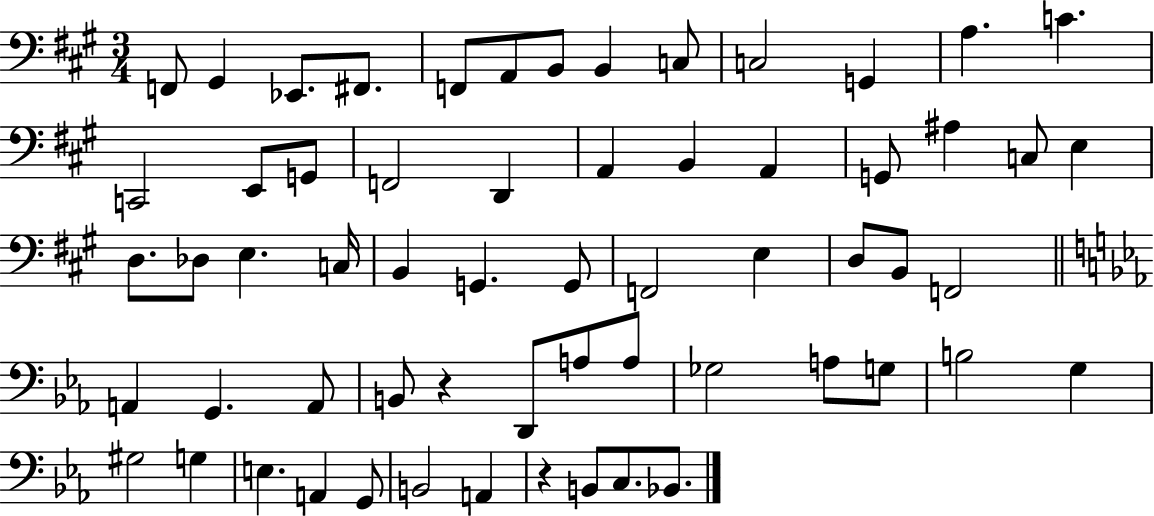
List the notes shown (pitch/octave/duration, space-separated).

F2/e G#2/q Eb2/e. F#2/e. F2/e A2/e B2/e B2/q C3/e C3/h G2/q A3/q. C4/q. C2/h E2/e G2/e F2/h D2/q A2/q B2/q A2/q G2/e A#3/q C3/e E3/q D3/e. Db3/e E3/q. C3/s B2/q G2/q. G2/e F2/h E3/q D3/e B2/e F2/h A2/q G2/q. A2/e B2/e R/q D2/e A3/e A3/e Gb3/h A3/e G3/e B3/h G3/q G#3/h G3/q E3/q. A2/q G2/e B2/h A2/q R/q B2/e C3/e. Bb2/e.